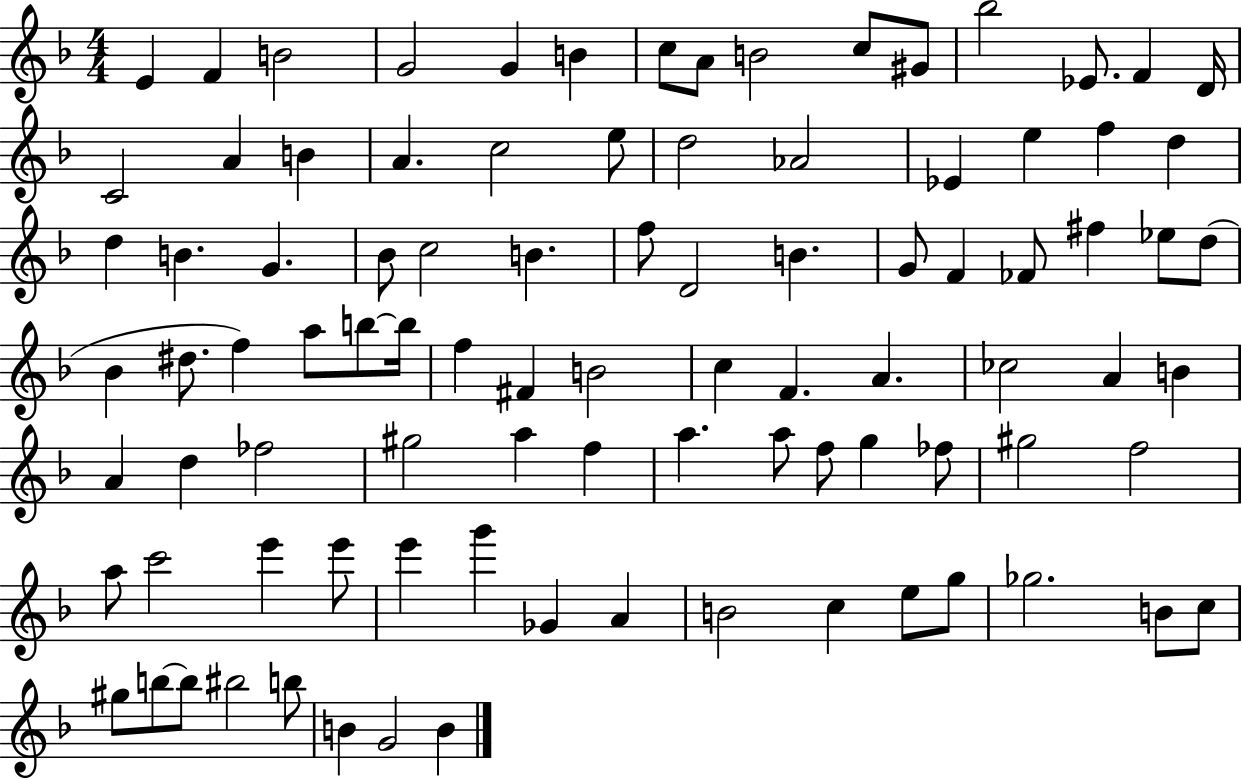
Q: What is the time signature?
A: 4/4